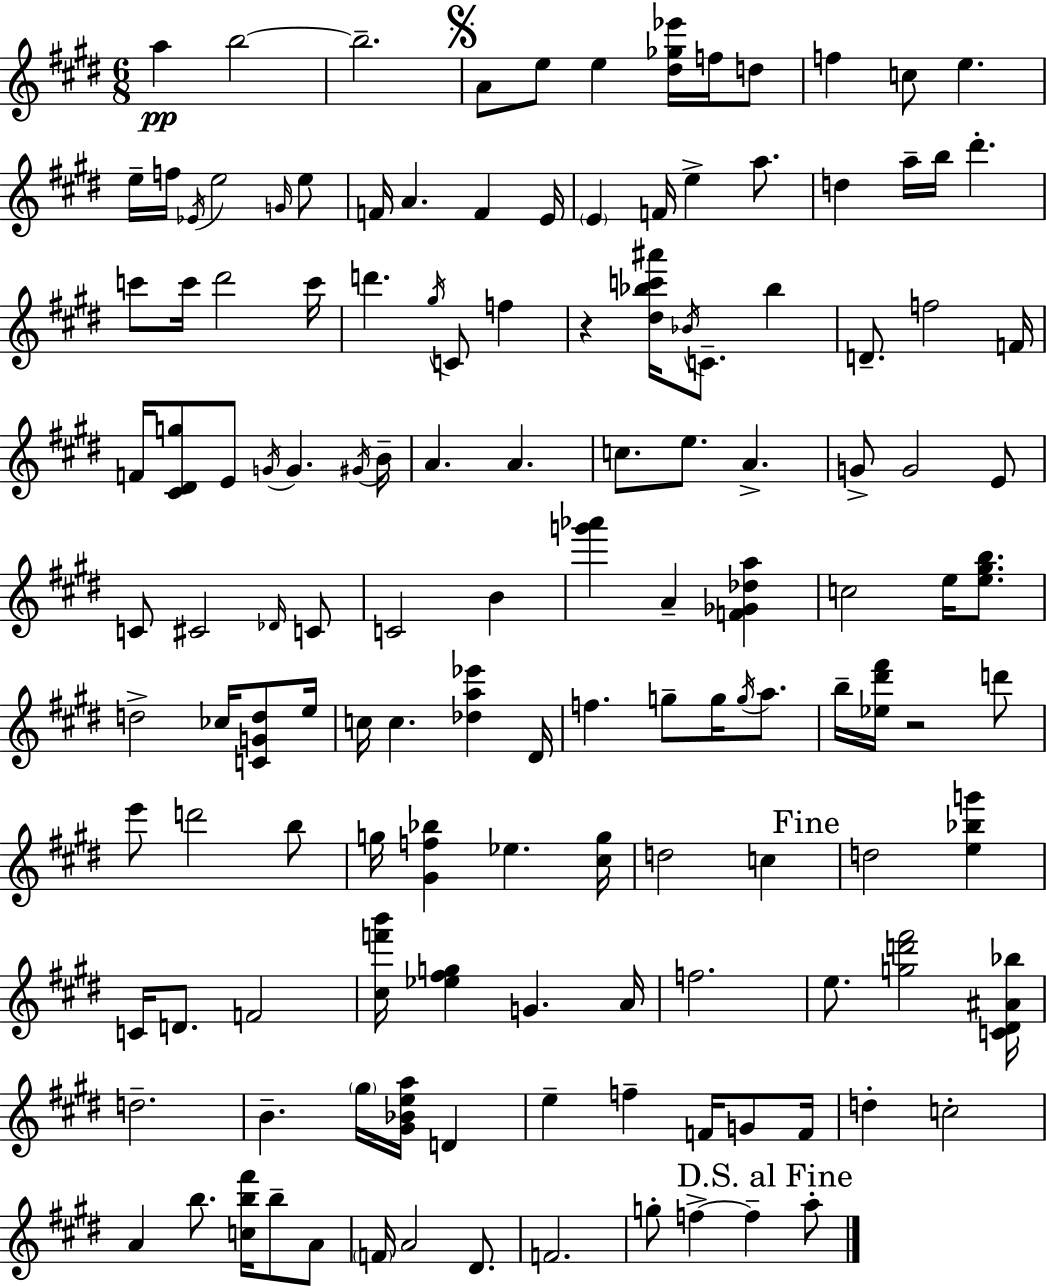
X:1
T:
M:6/8
L:1/8
K:E
!pp!a2 b4- | !tenuto!b6 !segno!| A e e2 [d_g_e']/2 =f/2 =d | =f2 =c e3 |
!tenuto!e/2 =f/2 {/_E/2} =e4 {=G/2} =e | =F/2 A3 =F2 E/2 | E2 =F/2 !accent!e2 a3/2 | =d2 !tenuto!a/2 b/2 .^d'3 |
=c' =c'/2 d'4 =c'/2 | =d'3 {/g/2} =C =f2 | z2 [d_b=c'^a']/2 {/_B/2} !tenuto!=C3/2 _b2 | !tenuto!=D3/2 =f4 =F/2 |
=F/2 [CD=g] E {/=G/2} =G3 {/^G/2} !tenuto!B/2 | A3 A3 | =c3/2 e3/2 !accent!A3 | !accent!=G =G4 E |
=C ^C4 {_D/2} =C | =C4 B2 | [=g'_a']2 !tenuto!=A2 [=F_G_d=a]2 | =c4 e/2 [egb]3/2 |
!accent!=d4 _c/2 [=C=G=d] e/2 | =c/2 =c3 [_da_e']2 ^D/2 | =f3 !tenuto!=g =g/2 {/=g/2} a3/2 | !tenuto!b/2 [_ed'f']/2 z4 =d' |
e' =d'4 b | =g/2 [^G=f_b]2 _e3 [c=g]/2 | =d4 =c2 "^Fine"| =d4 [e_b=g']2 |
=C/2 =D3/2 =F4 | [c=f'b']/2 [_e^f=g]2 =G3 A/2 | =f6 | e3/2 [=g=d'f']4 [=C^D^A_b]/2 |
!tenuto!=d6 | !tenuto!B3 g/2 [G_Bea]/2 =D2 | !tenuto!e2 !tenuto!=f2 =F/2 =G =F/2 | .=d2 .=c4 |
A2 b3/2 [=cbf']/2 !tenuto!b A | =F/2 A4 D3/2 | =F6 | .=g !accent!=f2- !tenuto!=f2 .a "^D.S. al Fine"|]